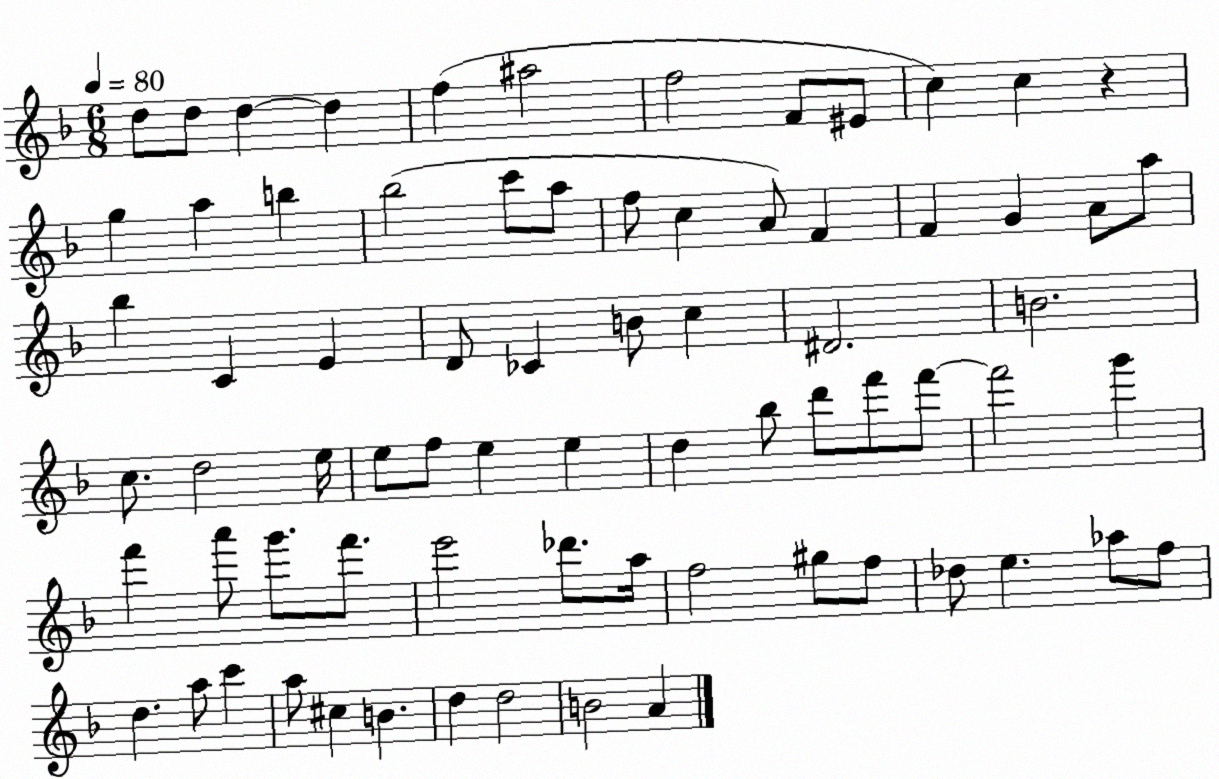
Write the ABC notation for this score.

X:1
T:
M:6/8
L:1/8
Q:1/4=80
K:F
d d d2- d2 | (f2 ^a4 | f4 F ^E | c2) c2 z2 |
g2 a2 =b2 | (b4 c' a | f c2 A) F2 | F2 G2 A a |
b2 C2 E2 | D _C2 =B =c2 | ^D6 | =B6 |
c3/2 d4 e/2 | e f e2 e2 | d2 b d' f' f'- | f'4 g'2 |
f'2 a' g'3/2 f'3/2 | e'4 _d'3/2 a/2 | f4 ^g f | _d e3 _a f |
d3 a c'2 | a ^c2 =B3 | d2 d4 | =B4 A2 |]